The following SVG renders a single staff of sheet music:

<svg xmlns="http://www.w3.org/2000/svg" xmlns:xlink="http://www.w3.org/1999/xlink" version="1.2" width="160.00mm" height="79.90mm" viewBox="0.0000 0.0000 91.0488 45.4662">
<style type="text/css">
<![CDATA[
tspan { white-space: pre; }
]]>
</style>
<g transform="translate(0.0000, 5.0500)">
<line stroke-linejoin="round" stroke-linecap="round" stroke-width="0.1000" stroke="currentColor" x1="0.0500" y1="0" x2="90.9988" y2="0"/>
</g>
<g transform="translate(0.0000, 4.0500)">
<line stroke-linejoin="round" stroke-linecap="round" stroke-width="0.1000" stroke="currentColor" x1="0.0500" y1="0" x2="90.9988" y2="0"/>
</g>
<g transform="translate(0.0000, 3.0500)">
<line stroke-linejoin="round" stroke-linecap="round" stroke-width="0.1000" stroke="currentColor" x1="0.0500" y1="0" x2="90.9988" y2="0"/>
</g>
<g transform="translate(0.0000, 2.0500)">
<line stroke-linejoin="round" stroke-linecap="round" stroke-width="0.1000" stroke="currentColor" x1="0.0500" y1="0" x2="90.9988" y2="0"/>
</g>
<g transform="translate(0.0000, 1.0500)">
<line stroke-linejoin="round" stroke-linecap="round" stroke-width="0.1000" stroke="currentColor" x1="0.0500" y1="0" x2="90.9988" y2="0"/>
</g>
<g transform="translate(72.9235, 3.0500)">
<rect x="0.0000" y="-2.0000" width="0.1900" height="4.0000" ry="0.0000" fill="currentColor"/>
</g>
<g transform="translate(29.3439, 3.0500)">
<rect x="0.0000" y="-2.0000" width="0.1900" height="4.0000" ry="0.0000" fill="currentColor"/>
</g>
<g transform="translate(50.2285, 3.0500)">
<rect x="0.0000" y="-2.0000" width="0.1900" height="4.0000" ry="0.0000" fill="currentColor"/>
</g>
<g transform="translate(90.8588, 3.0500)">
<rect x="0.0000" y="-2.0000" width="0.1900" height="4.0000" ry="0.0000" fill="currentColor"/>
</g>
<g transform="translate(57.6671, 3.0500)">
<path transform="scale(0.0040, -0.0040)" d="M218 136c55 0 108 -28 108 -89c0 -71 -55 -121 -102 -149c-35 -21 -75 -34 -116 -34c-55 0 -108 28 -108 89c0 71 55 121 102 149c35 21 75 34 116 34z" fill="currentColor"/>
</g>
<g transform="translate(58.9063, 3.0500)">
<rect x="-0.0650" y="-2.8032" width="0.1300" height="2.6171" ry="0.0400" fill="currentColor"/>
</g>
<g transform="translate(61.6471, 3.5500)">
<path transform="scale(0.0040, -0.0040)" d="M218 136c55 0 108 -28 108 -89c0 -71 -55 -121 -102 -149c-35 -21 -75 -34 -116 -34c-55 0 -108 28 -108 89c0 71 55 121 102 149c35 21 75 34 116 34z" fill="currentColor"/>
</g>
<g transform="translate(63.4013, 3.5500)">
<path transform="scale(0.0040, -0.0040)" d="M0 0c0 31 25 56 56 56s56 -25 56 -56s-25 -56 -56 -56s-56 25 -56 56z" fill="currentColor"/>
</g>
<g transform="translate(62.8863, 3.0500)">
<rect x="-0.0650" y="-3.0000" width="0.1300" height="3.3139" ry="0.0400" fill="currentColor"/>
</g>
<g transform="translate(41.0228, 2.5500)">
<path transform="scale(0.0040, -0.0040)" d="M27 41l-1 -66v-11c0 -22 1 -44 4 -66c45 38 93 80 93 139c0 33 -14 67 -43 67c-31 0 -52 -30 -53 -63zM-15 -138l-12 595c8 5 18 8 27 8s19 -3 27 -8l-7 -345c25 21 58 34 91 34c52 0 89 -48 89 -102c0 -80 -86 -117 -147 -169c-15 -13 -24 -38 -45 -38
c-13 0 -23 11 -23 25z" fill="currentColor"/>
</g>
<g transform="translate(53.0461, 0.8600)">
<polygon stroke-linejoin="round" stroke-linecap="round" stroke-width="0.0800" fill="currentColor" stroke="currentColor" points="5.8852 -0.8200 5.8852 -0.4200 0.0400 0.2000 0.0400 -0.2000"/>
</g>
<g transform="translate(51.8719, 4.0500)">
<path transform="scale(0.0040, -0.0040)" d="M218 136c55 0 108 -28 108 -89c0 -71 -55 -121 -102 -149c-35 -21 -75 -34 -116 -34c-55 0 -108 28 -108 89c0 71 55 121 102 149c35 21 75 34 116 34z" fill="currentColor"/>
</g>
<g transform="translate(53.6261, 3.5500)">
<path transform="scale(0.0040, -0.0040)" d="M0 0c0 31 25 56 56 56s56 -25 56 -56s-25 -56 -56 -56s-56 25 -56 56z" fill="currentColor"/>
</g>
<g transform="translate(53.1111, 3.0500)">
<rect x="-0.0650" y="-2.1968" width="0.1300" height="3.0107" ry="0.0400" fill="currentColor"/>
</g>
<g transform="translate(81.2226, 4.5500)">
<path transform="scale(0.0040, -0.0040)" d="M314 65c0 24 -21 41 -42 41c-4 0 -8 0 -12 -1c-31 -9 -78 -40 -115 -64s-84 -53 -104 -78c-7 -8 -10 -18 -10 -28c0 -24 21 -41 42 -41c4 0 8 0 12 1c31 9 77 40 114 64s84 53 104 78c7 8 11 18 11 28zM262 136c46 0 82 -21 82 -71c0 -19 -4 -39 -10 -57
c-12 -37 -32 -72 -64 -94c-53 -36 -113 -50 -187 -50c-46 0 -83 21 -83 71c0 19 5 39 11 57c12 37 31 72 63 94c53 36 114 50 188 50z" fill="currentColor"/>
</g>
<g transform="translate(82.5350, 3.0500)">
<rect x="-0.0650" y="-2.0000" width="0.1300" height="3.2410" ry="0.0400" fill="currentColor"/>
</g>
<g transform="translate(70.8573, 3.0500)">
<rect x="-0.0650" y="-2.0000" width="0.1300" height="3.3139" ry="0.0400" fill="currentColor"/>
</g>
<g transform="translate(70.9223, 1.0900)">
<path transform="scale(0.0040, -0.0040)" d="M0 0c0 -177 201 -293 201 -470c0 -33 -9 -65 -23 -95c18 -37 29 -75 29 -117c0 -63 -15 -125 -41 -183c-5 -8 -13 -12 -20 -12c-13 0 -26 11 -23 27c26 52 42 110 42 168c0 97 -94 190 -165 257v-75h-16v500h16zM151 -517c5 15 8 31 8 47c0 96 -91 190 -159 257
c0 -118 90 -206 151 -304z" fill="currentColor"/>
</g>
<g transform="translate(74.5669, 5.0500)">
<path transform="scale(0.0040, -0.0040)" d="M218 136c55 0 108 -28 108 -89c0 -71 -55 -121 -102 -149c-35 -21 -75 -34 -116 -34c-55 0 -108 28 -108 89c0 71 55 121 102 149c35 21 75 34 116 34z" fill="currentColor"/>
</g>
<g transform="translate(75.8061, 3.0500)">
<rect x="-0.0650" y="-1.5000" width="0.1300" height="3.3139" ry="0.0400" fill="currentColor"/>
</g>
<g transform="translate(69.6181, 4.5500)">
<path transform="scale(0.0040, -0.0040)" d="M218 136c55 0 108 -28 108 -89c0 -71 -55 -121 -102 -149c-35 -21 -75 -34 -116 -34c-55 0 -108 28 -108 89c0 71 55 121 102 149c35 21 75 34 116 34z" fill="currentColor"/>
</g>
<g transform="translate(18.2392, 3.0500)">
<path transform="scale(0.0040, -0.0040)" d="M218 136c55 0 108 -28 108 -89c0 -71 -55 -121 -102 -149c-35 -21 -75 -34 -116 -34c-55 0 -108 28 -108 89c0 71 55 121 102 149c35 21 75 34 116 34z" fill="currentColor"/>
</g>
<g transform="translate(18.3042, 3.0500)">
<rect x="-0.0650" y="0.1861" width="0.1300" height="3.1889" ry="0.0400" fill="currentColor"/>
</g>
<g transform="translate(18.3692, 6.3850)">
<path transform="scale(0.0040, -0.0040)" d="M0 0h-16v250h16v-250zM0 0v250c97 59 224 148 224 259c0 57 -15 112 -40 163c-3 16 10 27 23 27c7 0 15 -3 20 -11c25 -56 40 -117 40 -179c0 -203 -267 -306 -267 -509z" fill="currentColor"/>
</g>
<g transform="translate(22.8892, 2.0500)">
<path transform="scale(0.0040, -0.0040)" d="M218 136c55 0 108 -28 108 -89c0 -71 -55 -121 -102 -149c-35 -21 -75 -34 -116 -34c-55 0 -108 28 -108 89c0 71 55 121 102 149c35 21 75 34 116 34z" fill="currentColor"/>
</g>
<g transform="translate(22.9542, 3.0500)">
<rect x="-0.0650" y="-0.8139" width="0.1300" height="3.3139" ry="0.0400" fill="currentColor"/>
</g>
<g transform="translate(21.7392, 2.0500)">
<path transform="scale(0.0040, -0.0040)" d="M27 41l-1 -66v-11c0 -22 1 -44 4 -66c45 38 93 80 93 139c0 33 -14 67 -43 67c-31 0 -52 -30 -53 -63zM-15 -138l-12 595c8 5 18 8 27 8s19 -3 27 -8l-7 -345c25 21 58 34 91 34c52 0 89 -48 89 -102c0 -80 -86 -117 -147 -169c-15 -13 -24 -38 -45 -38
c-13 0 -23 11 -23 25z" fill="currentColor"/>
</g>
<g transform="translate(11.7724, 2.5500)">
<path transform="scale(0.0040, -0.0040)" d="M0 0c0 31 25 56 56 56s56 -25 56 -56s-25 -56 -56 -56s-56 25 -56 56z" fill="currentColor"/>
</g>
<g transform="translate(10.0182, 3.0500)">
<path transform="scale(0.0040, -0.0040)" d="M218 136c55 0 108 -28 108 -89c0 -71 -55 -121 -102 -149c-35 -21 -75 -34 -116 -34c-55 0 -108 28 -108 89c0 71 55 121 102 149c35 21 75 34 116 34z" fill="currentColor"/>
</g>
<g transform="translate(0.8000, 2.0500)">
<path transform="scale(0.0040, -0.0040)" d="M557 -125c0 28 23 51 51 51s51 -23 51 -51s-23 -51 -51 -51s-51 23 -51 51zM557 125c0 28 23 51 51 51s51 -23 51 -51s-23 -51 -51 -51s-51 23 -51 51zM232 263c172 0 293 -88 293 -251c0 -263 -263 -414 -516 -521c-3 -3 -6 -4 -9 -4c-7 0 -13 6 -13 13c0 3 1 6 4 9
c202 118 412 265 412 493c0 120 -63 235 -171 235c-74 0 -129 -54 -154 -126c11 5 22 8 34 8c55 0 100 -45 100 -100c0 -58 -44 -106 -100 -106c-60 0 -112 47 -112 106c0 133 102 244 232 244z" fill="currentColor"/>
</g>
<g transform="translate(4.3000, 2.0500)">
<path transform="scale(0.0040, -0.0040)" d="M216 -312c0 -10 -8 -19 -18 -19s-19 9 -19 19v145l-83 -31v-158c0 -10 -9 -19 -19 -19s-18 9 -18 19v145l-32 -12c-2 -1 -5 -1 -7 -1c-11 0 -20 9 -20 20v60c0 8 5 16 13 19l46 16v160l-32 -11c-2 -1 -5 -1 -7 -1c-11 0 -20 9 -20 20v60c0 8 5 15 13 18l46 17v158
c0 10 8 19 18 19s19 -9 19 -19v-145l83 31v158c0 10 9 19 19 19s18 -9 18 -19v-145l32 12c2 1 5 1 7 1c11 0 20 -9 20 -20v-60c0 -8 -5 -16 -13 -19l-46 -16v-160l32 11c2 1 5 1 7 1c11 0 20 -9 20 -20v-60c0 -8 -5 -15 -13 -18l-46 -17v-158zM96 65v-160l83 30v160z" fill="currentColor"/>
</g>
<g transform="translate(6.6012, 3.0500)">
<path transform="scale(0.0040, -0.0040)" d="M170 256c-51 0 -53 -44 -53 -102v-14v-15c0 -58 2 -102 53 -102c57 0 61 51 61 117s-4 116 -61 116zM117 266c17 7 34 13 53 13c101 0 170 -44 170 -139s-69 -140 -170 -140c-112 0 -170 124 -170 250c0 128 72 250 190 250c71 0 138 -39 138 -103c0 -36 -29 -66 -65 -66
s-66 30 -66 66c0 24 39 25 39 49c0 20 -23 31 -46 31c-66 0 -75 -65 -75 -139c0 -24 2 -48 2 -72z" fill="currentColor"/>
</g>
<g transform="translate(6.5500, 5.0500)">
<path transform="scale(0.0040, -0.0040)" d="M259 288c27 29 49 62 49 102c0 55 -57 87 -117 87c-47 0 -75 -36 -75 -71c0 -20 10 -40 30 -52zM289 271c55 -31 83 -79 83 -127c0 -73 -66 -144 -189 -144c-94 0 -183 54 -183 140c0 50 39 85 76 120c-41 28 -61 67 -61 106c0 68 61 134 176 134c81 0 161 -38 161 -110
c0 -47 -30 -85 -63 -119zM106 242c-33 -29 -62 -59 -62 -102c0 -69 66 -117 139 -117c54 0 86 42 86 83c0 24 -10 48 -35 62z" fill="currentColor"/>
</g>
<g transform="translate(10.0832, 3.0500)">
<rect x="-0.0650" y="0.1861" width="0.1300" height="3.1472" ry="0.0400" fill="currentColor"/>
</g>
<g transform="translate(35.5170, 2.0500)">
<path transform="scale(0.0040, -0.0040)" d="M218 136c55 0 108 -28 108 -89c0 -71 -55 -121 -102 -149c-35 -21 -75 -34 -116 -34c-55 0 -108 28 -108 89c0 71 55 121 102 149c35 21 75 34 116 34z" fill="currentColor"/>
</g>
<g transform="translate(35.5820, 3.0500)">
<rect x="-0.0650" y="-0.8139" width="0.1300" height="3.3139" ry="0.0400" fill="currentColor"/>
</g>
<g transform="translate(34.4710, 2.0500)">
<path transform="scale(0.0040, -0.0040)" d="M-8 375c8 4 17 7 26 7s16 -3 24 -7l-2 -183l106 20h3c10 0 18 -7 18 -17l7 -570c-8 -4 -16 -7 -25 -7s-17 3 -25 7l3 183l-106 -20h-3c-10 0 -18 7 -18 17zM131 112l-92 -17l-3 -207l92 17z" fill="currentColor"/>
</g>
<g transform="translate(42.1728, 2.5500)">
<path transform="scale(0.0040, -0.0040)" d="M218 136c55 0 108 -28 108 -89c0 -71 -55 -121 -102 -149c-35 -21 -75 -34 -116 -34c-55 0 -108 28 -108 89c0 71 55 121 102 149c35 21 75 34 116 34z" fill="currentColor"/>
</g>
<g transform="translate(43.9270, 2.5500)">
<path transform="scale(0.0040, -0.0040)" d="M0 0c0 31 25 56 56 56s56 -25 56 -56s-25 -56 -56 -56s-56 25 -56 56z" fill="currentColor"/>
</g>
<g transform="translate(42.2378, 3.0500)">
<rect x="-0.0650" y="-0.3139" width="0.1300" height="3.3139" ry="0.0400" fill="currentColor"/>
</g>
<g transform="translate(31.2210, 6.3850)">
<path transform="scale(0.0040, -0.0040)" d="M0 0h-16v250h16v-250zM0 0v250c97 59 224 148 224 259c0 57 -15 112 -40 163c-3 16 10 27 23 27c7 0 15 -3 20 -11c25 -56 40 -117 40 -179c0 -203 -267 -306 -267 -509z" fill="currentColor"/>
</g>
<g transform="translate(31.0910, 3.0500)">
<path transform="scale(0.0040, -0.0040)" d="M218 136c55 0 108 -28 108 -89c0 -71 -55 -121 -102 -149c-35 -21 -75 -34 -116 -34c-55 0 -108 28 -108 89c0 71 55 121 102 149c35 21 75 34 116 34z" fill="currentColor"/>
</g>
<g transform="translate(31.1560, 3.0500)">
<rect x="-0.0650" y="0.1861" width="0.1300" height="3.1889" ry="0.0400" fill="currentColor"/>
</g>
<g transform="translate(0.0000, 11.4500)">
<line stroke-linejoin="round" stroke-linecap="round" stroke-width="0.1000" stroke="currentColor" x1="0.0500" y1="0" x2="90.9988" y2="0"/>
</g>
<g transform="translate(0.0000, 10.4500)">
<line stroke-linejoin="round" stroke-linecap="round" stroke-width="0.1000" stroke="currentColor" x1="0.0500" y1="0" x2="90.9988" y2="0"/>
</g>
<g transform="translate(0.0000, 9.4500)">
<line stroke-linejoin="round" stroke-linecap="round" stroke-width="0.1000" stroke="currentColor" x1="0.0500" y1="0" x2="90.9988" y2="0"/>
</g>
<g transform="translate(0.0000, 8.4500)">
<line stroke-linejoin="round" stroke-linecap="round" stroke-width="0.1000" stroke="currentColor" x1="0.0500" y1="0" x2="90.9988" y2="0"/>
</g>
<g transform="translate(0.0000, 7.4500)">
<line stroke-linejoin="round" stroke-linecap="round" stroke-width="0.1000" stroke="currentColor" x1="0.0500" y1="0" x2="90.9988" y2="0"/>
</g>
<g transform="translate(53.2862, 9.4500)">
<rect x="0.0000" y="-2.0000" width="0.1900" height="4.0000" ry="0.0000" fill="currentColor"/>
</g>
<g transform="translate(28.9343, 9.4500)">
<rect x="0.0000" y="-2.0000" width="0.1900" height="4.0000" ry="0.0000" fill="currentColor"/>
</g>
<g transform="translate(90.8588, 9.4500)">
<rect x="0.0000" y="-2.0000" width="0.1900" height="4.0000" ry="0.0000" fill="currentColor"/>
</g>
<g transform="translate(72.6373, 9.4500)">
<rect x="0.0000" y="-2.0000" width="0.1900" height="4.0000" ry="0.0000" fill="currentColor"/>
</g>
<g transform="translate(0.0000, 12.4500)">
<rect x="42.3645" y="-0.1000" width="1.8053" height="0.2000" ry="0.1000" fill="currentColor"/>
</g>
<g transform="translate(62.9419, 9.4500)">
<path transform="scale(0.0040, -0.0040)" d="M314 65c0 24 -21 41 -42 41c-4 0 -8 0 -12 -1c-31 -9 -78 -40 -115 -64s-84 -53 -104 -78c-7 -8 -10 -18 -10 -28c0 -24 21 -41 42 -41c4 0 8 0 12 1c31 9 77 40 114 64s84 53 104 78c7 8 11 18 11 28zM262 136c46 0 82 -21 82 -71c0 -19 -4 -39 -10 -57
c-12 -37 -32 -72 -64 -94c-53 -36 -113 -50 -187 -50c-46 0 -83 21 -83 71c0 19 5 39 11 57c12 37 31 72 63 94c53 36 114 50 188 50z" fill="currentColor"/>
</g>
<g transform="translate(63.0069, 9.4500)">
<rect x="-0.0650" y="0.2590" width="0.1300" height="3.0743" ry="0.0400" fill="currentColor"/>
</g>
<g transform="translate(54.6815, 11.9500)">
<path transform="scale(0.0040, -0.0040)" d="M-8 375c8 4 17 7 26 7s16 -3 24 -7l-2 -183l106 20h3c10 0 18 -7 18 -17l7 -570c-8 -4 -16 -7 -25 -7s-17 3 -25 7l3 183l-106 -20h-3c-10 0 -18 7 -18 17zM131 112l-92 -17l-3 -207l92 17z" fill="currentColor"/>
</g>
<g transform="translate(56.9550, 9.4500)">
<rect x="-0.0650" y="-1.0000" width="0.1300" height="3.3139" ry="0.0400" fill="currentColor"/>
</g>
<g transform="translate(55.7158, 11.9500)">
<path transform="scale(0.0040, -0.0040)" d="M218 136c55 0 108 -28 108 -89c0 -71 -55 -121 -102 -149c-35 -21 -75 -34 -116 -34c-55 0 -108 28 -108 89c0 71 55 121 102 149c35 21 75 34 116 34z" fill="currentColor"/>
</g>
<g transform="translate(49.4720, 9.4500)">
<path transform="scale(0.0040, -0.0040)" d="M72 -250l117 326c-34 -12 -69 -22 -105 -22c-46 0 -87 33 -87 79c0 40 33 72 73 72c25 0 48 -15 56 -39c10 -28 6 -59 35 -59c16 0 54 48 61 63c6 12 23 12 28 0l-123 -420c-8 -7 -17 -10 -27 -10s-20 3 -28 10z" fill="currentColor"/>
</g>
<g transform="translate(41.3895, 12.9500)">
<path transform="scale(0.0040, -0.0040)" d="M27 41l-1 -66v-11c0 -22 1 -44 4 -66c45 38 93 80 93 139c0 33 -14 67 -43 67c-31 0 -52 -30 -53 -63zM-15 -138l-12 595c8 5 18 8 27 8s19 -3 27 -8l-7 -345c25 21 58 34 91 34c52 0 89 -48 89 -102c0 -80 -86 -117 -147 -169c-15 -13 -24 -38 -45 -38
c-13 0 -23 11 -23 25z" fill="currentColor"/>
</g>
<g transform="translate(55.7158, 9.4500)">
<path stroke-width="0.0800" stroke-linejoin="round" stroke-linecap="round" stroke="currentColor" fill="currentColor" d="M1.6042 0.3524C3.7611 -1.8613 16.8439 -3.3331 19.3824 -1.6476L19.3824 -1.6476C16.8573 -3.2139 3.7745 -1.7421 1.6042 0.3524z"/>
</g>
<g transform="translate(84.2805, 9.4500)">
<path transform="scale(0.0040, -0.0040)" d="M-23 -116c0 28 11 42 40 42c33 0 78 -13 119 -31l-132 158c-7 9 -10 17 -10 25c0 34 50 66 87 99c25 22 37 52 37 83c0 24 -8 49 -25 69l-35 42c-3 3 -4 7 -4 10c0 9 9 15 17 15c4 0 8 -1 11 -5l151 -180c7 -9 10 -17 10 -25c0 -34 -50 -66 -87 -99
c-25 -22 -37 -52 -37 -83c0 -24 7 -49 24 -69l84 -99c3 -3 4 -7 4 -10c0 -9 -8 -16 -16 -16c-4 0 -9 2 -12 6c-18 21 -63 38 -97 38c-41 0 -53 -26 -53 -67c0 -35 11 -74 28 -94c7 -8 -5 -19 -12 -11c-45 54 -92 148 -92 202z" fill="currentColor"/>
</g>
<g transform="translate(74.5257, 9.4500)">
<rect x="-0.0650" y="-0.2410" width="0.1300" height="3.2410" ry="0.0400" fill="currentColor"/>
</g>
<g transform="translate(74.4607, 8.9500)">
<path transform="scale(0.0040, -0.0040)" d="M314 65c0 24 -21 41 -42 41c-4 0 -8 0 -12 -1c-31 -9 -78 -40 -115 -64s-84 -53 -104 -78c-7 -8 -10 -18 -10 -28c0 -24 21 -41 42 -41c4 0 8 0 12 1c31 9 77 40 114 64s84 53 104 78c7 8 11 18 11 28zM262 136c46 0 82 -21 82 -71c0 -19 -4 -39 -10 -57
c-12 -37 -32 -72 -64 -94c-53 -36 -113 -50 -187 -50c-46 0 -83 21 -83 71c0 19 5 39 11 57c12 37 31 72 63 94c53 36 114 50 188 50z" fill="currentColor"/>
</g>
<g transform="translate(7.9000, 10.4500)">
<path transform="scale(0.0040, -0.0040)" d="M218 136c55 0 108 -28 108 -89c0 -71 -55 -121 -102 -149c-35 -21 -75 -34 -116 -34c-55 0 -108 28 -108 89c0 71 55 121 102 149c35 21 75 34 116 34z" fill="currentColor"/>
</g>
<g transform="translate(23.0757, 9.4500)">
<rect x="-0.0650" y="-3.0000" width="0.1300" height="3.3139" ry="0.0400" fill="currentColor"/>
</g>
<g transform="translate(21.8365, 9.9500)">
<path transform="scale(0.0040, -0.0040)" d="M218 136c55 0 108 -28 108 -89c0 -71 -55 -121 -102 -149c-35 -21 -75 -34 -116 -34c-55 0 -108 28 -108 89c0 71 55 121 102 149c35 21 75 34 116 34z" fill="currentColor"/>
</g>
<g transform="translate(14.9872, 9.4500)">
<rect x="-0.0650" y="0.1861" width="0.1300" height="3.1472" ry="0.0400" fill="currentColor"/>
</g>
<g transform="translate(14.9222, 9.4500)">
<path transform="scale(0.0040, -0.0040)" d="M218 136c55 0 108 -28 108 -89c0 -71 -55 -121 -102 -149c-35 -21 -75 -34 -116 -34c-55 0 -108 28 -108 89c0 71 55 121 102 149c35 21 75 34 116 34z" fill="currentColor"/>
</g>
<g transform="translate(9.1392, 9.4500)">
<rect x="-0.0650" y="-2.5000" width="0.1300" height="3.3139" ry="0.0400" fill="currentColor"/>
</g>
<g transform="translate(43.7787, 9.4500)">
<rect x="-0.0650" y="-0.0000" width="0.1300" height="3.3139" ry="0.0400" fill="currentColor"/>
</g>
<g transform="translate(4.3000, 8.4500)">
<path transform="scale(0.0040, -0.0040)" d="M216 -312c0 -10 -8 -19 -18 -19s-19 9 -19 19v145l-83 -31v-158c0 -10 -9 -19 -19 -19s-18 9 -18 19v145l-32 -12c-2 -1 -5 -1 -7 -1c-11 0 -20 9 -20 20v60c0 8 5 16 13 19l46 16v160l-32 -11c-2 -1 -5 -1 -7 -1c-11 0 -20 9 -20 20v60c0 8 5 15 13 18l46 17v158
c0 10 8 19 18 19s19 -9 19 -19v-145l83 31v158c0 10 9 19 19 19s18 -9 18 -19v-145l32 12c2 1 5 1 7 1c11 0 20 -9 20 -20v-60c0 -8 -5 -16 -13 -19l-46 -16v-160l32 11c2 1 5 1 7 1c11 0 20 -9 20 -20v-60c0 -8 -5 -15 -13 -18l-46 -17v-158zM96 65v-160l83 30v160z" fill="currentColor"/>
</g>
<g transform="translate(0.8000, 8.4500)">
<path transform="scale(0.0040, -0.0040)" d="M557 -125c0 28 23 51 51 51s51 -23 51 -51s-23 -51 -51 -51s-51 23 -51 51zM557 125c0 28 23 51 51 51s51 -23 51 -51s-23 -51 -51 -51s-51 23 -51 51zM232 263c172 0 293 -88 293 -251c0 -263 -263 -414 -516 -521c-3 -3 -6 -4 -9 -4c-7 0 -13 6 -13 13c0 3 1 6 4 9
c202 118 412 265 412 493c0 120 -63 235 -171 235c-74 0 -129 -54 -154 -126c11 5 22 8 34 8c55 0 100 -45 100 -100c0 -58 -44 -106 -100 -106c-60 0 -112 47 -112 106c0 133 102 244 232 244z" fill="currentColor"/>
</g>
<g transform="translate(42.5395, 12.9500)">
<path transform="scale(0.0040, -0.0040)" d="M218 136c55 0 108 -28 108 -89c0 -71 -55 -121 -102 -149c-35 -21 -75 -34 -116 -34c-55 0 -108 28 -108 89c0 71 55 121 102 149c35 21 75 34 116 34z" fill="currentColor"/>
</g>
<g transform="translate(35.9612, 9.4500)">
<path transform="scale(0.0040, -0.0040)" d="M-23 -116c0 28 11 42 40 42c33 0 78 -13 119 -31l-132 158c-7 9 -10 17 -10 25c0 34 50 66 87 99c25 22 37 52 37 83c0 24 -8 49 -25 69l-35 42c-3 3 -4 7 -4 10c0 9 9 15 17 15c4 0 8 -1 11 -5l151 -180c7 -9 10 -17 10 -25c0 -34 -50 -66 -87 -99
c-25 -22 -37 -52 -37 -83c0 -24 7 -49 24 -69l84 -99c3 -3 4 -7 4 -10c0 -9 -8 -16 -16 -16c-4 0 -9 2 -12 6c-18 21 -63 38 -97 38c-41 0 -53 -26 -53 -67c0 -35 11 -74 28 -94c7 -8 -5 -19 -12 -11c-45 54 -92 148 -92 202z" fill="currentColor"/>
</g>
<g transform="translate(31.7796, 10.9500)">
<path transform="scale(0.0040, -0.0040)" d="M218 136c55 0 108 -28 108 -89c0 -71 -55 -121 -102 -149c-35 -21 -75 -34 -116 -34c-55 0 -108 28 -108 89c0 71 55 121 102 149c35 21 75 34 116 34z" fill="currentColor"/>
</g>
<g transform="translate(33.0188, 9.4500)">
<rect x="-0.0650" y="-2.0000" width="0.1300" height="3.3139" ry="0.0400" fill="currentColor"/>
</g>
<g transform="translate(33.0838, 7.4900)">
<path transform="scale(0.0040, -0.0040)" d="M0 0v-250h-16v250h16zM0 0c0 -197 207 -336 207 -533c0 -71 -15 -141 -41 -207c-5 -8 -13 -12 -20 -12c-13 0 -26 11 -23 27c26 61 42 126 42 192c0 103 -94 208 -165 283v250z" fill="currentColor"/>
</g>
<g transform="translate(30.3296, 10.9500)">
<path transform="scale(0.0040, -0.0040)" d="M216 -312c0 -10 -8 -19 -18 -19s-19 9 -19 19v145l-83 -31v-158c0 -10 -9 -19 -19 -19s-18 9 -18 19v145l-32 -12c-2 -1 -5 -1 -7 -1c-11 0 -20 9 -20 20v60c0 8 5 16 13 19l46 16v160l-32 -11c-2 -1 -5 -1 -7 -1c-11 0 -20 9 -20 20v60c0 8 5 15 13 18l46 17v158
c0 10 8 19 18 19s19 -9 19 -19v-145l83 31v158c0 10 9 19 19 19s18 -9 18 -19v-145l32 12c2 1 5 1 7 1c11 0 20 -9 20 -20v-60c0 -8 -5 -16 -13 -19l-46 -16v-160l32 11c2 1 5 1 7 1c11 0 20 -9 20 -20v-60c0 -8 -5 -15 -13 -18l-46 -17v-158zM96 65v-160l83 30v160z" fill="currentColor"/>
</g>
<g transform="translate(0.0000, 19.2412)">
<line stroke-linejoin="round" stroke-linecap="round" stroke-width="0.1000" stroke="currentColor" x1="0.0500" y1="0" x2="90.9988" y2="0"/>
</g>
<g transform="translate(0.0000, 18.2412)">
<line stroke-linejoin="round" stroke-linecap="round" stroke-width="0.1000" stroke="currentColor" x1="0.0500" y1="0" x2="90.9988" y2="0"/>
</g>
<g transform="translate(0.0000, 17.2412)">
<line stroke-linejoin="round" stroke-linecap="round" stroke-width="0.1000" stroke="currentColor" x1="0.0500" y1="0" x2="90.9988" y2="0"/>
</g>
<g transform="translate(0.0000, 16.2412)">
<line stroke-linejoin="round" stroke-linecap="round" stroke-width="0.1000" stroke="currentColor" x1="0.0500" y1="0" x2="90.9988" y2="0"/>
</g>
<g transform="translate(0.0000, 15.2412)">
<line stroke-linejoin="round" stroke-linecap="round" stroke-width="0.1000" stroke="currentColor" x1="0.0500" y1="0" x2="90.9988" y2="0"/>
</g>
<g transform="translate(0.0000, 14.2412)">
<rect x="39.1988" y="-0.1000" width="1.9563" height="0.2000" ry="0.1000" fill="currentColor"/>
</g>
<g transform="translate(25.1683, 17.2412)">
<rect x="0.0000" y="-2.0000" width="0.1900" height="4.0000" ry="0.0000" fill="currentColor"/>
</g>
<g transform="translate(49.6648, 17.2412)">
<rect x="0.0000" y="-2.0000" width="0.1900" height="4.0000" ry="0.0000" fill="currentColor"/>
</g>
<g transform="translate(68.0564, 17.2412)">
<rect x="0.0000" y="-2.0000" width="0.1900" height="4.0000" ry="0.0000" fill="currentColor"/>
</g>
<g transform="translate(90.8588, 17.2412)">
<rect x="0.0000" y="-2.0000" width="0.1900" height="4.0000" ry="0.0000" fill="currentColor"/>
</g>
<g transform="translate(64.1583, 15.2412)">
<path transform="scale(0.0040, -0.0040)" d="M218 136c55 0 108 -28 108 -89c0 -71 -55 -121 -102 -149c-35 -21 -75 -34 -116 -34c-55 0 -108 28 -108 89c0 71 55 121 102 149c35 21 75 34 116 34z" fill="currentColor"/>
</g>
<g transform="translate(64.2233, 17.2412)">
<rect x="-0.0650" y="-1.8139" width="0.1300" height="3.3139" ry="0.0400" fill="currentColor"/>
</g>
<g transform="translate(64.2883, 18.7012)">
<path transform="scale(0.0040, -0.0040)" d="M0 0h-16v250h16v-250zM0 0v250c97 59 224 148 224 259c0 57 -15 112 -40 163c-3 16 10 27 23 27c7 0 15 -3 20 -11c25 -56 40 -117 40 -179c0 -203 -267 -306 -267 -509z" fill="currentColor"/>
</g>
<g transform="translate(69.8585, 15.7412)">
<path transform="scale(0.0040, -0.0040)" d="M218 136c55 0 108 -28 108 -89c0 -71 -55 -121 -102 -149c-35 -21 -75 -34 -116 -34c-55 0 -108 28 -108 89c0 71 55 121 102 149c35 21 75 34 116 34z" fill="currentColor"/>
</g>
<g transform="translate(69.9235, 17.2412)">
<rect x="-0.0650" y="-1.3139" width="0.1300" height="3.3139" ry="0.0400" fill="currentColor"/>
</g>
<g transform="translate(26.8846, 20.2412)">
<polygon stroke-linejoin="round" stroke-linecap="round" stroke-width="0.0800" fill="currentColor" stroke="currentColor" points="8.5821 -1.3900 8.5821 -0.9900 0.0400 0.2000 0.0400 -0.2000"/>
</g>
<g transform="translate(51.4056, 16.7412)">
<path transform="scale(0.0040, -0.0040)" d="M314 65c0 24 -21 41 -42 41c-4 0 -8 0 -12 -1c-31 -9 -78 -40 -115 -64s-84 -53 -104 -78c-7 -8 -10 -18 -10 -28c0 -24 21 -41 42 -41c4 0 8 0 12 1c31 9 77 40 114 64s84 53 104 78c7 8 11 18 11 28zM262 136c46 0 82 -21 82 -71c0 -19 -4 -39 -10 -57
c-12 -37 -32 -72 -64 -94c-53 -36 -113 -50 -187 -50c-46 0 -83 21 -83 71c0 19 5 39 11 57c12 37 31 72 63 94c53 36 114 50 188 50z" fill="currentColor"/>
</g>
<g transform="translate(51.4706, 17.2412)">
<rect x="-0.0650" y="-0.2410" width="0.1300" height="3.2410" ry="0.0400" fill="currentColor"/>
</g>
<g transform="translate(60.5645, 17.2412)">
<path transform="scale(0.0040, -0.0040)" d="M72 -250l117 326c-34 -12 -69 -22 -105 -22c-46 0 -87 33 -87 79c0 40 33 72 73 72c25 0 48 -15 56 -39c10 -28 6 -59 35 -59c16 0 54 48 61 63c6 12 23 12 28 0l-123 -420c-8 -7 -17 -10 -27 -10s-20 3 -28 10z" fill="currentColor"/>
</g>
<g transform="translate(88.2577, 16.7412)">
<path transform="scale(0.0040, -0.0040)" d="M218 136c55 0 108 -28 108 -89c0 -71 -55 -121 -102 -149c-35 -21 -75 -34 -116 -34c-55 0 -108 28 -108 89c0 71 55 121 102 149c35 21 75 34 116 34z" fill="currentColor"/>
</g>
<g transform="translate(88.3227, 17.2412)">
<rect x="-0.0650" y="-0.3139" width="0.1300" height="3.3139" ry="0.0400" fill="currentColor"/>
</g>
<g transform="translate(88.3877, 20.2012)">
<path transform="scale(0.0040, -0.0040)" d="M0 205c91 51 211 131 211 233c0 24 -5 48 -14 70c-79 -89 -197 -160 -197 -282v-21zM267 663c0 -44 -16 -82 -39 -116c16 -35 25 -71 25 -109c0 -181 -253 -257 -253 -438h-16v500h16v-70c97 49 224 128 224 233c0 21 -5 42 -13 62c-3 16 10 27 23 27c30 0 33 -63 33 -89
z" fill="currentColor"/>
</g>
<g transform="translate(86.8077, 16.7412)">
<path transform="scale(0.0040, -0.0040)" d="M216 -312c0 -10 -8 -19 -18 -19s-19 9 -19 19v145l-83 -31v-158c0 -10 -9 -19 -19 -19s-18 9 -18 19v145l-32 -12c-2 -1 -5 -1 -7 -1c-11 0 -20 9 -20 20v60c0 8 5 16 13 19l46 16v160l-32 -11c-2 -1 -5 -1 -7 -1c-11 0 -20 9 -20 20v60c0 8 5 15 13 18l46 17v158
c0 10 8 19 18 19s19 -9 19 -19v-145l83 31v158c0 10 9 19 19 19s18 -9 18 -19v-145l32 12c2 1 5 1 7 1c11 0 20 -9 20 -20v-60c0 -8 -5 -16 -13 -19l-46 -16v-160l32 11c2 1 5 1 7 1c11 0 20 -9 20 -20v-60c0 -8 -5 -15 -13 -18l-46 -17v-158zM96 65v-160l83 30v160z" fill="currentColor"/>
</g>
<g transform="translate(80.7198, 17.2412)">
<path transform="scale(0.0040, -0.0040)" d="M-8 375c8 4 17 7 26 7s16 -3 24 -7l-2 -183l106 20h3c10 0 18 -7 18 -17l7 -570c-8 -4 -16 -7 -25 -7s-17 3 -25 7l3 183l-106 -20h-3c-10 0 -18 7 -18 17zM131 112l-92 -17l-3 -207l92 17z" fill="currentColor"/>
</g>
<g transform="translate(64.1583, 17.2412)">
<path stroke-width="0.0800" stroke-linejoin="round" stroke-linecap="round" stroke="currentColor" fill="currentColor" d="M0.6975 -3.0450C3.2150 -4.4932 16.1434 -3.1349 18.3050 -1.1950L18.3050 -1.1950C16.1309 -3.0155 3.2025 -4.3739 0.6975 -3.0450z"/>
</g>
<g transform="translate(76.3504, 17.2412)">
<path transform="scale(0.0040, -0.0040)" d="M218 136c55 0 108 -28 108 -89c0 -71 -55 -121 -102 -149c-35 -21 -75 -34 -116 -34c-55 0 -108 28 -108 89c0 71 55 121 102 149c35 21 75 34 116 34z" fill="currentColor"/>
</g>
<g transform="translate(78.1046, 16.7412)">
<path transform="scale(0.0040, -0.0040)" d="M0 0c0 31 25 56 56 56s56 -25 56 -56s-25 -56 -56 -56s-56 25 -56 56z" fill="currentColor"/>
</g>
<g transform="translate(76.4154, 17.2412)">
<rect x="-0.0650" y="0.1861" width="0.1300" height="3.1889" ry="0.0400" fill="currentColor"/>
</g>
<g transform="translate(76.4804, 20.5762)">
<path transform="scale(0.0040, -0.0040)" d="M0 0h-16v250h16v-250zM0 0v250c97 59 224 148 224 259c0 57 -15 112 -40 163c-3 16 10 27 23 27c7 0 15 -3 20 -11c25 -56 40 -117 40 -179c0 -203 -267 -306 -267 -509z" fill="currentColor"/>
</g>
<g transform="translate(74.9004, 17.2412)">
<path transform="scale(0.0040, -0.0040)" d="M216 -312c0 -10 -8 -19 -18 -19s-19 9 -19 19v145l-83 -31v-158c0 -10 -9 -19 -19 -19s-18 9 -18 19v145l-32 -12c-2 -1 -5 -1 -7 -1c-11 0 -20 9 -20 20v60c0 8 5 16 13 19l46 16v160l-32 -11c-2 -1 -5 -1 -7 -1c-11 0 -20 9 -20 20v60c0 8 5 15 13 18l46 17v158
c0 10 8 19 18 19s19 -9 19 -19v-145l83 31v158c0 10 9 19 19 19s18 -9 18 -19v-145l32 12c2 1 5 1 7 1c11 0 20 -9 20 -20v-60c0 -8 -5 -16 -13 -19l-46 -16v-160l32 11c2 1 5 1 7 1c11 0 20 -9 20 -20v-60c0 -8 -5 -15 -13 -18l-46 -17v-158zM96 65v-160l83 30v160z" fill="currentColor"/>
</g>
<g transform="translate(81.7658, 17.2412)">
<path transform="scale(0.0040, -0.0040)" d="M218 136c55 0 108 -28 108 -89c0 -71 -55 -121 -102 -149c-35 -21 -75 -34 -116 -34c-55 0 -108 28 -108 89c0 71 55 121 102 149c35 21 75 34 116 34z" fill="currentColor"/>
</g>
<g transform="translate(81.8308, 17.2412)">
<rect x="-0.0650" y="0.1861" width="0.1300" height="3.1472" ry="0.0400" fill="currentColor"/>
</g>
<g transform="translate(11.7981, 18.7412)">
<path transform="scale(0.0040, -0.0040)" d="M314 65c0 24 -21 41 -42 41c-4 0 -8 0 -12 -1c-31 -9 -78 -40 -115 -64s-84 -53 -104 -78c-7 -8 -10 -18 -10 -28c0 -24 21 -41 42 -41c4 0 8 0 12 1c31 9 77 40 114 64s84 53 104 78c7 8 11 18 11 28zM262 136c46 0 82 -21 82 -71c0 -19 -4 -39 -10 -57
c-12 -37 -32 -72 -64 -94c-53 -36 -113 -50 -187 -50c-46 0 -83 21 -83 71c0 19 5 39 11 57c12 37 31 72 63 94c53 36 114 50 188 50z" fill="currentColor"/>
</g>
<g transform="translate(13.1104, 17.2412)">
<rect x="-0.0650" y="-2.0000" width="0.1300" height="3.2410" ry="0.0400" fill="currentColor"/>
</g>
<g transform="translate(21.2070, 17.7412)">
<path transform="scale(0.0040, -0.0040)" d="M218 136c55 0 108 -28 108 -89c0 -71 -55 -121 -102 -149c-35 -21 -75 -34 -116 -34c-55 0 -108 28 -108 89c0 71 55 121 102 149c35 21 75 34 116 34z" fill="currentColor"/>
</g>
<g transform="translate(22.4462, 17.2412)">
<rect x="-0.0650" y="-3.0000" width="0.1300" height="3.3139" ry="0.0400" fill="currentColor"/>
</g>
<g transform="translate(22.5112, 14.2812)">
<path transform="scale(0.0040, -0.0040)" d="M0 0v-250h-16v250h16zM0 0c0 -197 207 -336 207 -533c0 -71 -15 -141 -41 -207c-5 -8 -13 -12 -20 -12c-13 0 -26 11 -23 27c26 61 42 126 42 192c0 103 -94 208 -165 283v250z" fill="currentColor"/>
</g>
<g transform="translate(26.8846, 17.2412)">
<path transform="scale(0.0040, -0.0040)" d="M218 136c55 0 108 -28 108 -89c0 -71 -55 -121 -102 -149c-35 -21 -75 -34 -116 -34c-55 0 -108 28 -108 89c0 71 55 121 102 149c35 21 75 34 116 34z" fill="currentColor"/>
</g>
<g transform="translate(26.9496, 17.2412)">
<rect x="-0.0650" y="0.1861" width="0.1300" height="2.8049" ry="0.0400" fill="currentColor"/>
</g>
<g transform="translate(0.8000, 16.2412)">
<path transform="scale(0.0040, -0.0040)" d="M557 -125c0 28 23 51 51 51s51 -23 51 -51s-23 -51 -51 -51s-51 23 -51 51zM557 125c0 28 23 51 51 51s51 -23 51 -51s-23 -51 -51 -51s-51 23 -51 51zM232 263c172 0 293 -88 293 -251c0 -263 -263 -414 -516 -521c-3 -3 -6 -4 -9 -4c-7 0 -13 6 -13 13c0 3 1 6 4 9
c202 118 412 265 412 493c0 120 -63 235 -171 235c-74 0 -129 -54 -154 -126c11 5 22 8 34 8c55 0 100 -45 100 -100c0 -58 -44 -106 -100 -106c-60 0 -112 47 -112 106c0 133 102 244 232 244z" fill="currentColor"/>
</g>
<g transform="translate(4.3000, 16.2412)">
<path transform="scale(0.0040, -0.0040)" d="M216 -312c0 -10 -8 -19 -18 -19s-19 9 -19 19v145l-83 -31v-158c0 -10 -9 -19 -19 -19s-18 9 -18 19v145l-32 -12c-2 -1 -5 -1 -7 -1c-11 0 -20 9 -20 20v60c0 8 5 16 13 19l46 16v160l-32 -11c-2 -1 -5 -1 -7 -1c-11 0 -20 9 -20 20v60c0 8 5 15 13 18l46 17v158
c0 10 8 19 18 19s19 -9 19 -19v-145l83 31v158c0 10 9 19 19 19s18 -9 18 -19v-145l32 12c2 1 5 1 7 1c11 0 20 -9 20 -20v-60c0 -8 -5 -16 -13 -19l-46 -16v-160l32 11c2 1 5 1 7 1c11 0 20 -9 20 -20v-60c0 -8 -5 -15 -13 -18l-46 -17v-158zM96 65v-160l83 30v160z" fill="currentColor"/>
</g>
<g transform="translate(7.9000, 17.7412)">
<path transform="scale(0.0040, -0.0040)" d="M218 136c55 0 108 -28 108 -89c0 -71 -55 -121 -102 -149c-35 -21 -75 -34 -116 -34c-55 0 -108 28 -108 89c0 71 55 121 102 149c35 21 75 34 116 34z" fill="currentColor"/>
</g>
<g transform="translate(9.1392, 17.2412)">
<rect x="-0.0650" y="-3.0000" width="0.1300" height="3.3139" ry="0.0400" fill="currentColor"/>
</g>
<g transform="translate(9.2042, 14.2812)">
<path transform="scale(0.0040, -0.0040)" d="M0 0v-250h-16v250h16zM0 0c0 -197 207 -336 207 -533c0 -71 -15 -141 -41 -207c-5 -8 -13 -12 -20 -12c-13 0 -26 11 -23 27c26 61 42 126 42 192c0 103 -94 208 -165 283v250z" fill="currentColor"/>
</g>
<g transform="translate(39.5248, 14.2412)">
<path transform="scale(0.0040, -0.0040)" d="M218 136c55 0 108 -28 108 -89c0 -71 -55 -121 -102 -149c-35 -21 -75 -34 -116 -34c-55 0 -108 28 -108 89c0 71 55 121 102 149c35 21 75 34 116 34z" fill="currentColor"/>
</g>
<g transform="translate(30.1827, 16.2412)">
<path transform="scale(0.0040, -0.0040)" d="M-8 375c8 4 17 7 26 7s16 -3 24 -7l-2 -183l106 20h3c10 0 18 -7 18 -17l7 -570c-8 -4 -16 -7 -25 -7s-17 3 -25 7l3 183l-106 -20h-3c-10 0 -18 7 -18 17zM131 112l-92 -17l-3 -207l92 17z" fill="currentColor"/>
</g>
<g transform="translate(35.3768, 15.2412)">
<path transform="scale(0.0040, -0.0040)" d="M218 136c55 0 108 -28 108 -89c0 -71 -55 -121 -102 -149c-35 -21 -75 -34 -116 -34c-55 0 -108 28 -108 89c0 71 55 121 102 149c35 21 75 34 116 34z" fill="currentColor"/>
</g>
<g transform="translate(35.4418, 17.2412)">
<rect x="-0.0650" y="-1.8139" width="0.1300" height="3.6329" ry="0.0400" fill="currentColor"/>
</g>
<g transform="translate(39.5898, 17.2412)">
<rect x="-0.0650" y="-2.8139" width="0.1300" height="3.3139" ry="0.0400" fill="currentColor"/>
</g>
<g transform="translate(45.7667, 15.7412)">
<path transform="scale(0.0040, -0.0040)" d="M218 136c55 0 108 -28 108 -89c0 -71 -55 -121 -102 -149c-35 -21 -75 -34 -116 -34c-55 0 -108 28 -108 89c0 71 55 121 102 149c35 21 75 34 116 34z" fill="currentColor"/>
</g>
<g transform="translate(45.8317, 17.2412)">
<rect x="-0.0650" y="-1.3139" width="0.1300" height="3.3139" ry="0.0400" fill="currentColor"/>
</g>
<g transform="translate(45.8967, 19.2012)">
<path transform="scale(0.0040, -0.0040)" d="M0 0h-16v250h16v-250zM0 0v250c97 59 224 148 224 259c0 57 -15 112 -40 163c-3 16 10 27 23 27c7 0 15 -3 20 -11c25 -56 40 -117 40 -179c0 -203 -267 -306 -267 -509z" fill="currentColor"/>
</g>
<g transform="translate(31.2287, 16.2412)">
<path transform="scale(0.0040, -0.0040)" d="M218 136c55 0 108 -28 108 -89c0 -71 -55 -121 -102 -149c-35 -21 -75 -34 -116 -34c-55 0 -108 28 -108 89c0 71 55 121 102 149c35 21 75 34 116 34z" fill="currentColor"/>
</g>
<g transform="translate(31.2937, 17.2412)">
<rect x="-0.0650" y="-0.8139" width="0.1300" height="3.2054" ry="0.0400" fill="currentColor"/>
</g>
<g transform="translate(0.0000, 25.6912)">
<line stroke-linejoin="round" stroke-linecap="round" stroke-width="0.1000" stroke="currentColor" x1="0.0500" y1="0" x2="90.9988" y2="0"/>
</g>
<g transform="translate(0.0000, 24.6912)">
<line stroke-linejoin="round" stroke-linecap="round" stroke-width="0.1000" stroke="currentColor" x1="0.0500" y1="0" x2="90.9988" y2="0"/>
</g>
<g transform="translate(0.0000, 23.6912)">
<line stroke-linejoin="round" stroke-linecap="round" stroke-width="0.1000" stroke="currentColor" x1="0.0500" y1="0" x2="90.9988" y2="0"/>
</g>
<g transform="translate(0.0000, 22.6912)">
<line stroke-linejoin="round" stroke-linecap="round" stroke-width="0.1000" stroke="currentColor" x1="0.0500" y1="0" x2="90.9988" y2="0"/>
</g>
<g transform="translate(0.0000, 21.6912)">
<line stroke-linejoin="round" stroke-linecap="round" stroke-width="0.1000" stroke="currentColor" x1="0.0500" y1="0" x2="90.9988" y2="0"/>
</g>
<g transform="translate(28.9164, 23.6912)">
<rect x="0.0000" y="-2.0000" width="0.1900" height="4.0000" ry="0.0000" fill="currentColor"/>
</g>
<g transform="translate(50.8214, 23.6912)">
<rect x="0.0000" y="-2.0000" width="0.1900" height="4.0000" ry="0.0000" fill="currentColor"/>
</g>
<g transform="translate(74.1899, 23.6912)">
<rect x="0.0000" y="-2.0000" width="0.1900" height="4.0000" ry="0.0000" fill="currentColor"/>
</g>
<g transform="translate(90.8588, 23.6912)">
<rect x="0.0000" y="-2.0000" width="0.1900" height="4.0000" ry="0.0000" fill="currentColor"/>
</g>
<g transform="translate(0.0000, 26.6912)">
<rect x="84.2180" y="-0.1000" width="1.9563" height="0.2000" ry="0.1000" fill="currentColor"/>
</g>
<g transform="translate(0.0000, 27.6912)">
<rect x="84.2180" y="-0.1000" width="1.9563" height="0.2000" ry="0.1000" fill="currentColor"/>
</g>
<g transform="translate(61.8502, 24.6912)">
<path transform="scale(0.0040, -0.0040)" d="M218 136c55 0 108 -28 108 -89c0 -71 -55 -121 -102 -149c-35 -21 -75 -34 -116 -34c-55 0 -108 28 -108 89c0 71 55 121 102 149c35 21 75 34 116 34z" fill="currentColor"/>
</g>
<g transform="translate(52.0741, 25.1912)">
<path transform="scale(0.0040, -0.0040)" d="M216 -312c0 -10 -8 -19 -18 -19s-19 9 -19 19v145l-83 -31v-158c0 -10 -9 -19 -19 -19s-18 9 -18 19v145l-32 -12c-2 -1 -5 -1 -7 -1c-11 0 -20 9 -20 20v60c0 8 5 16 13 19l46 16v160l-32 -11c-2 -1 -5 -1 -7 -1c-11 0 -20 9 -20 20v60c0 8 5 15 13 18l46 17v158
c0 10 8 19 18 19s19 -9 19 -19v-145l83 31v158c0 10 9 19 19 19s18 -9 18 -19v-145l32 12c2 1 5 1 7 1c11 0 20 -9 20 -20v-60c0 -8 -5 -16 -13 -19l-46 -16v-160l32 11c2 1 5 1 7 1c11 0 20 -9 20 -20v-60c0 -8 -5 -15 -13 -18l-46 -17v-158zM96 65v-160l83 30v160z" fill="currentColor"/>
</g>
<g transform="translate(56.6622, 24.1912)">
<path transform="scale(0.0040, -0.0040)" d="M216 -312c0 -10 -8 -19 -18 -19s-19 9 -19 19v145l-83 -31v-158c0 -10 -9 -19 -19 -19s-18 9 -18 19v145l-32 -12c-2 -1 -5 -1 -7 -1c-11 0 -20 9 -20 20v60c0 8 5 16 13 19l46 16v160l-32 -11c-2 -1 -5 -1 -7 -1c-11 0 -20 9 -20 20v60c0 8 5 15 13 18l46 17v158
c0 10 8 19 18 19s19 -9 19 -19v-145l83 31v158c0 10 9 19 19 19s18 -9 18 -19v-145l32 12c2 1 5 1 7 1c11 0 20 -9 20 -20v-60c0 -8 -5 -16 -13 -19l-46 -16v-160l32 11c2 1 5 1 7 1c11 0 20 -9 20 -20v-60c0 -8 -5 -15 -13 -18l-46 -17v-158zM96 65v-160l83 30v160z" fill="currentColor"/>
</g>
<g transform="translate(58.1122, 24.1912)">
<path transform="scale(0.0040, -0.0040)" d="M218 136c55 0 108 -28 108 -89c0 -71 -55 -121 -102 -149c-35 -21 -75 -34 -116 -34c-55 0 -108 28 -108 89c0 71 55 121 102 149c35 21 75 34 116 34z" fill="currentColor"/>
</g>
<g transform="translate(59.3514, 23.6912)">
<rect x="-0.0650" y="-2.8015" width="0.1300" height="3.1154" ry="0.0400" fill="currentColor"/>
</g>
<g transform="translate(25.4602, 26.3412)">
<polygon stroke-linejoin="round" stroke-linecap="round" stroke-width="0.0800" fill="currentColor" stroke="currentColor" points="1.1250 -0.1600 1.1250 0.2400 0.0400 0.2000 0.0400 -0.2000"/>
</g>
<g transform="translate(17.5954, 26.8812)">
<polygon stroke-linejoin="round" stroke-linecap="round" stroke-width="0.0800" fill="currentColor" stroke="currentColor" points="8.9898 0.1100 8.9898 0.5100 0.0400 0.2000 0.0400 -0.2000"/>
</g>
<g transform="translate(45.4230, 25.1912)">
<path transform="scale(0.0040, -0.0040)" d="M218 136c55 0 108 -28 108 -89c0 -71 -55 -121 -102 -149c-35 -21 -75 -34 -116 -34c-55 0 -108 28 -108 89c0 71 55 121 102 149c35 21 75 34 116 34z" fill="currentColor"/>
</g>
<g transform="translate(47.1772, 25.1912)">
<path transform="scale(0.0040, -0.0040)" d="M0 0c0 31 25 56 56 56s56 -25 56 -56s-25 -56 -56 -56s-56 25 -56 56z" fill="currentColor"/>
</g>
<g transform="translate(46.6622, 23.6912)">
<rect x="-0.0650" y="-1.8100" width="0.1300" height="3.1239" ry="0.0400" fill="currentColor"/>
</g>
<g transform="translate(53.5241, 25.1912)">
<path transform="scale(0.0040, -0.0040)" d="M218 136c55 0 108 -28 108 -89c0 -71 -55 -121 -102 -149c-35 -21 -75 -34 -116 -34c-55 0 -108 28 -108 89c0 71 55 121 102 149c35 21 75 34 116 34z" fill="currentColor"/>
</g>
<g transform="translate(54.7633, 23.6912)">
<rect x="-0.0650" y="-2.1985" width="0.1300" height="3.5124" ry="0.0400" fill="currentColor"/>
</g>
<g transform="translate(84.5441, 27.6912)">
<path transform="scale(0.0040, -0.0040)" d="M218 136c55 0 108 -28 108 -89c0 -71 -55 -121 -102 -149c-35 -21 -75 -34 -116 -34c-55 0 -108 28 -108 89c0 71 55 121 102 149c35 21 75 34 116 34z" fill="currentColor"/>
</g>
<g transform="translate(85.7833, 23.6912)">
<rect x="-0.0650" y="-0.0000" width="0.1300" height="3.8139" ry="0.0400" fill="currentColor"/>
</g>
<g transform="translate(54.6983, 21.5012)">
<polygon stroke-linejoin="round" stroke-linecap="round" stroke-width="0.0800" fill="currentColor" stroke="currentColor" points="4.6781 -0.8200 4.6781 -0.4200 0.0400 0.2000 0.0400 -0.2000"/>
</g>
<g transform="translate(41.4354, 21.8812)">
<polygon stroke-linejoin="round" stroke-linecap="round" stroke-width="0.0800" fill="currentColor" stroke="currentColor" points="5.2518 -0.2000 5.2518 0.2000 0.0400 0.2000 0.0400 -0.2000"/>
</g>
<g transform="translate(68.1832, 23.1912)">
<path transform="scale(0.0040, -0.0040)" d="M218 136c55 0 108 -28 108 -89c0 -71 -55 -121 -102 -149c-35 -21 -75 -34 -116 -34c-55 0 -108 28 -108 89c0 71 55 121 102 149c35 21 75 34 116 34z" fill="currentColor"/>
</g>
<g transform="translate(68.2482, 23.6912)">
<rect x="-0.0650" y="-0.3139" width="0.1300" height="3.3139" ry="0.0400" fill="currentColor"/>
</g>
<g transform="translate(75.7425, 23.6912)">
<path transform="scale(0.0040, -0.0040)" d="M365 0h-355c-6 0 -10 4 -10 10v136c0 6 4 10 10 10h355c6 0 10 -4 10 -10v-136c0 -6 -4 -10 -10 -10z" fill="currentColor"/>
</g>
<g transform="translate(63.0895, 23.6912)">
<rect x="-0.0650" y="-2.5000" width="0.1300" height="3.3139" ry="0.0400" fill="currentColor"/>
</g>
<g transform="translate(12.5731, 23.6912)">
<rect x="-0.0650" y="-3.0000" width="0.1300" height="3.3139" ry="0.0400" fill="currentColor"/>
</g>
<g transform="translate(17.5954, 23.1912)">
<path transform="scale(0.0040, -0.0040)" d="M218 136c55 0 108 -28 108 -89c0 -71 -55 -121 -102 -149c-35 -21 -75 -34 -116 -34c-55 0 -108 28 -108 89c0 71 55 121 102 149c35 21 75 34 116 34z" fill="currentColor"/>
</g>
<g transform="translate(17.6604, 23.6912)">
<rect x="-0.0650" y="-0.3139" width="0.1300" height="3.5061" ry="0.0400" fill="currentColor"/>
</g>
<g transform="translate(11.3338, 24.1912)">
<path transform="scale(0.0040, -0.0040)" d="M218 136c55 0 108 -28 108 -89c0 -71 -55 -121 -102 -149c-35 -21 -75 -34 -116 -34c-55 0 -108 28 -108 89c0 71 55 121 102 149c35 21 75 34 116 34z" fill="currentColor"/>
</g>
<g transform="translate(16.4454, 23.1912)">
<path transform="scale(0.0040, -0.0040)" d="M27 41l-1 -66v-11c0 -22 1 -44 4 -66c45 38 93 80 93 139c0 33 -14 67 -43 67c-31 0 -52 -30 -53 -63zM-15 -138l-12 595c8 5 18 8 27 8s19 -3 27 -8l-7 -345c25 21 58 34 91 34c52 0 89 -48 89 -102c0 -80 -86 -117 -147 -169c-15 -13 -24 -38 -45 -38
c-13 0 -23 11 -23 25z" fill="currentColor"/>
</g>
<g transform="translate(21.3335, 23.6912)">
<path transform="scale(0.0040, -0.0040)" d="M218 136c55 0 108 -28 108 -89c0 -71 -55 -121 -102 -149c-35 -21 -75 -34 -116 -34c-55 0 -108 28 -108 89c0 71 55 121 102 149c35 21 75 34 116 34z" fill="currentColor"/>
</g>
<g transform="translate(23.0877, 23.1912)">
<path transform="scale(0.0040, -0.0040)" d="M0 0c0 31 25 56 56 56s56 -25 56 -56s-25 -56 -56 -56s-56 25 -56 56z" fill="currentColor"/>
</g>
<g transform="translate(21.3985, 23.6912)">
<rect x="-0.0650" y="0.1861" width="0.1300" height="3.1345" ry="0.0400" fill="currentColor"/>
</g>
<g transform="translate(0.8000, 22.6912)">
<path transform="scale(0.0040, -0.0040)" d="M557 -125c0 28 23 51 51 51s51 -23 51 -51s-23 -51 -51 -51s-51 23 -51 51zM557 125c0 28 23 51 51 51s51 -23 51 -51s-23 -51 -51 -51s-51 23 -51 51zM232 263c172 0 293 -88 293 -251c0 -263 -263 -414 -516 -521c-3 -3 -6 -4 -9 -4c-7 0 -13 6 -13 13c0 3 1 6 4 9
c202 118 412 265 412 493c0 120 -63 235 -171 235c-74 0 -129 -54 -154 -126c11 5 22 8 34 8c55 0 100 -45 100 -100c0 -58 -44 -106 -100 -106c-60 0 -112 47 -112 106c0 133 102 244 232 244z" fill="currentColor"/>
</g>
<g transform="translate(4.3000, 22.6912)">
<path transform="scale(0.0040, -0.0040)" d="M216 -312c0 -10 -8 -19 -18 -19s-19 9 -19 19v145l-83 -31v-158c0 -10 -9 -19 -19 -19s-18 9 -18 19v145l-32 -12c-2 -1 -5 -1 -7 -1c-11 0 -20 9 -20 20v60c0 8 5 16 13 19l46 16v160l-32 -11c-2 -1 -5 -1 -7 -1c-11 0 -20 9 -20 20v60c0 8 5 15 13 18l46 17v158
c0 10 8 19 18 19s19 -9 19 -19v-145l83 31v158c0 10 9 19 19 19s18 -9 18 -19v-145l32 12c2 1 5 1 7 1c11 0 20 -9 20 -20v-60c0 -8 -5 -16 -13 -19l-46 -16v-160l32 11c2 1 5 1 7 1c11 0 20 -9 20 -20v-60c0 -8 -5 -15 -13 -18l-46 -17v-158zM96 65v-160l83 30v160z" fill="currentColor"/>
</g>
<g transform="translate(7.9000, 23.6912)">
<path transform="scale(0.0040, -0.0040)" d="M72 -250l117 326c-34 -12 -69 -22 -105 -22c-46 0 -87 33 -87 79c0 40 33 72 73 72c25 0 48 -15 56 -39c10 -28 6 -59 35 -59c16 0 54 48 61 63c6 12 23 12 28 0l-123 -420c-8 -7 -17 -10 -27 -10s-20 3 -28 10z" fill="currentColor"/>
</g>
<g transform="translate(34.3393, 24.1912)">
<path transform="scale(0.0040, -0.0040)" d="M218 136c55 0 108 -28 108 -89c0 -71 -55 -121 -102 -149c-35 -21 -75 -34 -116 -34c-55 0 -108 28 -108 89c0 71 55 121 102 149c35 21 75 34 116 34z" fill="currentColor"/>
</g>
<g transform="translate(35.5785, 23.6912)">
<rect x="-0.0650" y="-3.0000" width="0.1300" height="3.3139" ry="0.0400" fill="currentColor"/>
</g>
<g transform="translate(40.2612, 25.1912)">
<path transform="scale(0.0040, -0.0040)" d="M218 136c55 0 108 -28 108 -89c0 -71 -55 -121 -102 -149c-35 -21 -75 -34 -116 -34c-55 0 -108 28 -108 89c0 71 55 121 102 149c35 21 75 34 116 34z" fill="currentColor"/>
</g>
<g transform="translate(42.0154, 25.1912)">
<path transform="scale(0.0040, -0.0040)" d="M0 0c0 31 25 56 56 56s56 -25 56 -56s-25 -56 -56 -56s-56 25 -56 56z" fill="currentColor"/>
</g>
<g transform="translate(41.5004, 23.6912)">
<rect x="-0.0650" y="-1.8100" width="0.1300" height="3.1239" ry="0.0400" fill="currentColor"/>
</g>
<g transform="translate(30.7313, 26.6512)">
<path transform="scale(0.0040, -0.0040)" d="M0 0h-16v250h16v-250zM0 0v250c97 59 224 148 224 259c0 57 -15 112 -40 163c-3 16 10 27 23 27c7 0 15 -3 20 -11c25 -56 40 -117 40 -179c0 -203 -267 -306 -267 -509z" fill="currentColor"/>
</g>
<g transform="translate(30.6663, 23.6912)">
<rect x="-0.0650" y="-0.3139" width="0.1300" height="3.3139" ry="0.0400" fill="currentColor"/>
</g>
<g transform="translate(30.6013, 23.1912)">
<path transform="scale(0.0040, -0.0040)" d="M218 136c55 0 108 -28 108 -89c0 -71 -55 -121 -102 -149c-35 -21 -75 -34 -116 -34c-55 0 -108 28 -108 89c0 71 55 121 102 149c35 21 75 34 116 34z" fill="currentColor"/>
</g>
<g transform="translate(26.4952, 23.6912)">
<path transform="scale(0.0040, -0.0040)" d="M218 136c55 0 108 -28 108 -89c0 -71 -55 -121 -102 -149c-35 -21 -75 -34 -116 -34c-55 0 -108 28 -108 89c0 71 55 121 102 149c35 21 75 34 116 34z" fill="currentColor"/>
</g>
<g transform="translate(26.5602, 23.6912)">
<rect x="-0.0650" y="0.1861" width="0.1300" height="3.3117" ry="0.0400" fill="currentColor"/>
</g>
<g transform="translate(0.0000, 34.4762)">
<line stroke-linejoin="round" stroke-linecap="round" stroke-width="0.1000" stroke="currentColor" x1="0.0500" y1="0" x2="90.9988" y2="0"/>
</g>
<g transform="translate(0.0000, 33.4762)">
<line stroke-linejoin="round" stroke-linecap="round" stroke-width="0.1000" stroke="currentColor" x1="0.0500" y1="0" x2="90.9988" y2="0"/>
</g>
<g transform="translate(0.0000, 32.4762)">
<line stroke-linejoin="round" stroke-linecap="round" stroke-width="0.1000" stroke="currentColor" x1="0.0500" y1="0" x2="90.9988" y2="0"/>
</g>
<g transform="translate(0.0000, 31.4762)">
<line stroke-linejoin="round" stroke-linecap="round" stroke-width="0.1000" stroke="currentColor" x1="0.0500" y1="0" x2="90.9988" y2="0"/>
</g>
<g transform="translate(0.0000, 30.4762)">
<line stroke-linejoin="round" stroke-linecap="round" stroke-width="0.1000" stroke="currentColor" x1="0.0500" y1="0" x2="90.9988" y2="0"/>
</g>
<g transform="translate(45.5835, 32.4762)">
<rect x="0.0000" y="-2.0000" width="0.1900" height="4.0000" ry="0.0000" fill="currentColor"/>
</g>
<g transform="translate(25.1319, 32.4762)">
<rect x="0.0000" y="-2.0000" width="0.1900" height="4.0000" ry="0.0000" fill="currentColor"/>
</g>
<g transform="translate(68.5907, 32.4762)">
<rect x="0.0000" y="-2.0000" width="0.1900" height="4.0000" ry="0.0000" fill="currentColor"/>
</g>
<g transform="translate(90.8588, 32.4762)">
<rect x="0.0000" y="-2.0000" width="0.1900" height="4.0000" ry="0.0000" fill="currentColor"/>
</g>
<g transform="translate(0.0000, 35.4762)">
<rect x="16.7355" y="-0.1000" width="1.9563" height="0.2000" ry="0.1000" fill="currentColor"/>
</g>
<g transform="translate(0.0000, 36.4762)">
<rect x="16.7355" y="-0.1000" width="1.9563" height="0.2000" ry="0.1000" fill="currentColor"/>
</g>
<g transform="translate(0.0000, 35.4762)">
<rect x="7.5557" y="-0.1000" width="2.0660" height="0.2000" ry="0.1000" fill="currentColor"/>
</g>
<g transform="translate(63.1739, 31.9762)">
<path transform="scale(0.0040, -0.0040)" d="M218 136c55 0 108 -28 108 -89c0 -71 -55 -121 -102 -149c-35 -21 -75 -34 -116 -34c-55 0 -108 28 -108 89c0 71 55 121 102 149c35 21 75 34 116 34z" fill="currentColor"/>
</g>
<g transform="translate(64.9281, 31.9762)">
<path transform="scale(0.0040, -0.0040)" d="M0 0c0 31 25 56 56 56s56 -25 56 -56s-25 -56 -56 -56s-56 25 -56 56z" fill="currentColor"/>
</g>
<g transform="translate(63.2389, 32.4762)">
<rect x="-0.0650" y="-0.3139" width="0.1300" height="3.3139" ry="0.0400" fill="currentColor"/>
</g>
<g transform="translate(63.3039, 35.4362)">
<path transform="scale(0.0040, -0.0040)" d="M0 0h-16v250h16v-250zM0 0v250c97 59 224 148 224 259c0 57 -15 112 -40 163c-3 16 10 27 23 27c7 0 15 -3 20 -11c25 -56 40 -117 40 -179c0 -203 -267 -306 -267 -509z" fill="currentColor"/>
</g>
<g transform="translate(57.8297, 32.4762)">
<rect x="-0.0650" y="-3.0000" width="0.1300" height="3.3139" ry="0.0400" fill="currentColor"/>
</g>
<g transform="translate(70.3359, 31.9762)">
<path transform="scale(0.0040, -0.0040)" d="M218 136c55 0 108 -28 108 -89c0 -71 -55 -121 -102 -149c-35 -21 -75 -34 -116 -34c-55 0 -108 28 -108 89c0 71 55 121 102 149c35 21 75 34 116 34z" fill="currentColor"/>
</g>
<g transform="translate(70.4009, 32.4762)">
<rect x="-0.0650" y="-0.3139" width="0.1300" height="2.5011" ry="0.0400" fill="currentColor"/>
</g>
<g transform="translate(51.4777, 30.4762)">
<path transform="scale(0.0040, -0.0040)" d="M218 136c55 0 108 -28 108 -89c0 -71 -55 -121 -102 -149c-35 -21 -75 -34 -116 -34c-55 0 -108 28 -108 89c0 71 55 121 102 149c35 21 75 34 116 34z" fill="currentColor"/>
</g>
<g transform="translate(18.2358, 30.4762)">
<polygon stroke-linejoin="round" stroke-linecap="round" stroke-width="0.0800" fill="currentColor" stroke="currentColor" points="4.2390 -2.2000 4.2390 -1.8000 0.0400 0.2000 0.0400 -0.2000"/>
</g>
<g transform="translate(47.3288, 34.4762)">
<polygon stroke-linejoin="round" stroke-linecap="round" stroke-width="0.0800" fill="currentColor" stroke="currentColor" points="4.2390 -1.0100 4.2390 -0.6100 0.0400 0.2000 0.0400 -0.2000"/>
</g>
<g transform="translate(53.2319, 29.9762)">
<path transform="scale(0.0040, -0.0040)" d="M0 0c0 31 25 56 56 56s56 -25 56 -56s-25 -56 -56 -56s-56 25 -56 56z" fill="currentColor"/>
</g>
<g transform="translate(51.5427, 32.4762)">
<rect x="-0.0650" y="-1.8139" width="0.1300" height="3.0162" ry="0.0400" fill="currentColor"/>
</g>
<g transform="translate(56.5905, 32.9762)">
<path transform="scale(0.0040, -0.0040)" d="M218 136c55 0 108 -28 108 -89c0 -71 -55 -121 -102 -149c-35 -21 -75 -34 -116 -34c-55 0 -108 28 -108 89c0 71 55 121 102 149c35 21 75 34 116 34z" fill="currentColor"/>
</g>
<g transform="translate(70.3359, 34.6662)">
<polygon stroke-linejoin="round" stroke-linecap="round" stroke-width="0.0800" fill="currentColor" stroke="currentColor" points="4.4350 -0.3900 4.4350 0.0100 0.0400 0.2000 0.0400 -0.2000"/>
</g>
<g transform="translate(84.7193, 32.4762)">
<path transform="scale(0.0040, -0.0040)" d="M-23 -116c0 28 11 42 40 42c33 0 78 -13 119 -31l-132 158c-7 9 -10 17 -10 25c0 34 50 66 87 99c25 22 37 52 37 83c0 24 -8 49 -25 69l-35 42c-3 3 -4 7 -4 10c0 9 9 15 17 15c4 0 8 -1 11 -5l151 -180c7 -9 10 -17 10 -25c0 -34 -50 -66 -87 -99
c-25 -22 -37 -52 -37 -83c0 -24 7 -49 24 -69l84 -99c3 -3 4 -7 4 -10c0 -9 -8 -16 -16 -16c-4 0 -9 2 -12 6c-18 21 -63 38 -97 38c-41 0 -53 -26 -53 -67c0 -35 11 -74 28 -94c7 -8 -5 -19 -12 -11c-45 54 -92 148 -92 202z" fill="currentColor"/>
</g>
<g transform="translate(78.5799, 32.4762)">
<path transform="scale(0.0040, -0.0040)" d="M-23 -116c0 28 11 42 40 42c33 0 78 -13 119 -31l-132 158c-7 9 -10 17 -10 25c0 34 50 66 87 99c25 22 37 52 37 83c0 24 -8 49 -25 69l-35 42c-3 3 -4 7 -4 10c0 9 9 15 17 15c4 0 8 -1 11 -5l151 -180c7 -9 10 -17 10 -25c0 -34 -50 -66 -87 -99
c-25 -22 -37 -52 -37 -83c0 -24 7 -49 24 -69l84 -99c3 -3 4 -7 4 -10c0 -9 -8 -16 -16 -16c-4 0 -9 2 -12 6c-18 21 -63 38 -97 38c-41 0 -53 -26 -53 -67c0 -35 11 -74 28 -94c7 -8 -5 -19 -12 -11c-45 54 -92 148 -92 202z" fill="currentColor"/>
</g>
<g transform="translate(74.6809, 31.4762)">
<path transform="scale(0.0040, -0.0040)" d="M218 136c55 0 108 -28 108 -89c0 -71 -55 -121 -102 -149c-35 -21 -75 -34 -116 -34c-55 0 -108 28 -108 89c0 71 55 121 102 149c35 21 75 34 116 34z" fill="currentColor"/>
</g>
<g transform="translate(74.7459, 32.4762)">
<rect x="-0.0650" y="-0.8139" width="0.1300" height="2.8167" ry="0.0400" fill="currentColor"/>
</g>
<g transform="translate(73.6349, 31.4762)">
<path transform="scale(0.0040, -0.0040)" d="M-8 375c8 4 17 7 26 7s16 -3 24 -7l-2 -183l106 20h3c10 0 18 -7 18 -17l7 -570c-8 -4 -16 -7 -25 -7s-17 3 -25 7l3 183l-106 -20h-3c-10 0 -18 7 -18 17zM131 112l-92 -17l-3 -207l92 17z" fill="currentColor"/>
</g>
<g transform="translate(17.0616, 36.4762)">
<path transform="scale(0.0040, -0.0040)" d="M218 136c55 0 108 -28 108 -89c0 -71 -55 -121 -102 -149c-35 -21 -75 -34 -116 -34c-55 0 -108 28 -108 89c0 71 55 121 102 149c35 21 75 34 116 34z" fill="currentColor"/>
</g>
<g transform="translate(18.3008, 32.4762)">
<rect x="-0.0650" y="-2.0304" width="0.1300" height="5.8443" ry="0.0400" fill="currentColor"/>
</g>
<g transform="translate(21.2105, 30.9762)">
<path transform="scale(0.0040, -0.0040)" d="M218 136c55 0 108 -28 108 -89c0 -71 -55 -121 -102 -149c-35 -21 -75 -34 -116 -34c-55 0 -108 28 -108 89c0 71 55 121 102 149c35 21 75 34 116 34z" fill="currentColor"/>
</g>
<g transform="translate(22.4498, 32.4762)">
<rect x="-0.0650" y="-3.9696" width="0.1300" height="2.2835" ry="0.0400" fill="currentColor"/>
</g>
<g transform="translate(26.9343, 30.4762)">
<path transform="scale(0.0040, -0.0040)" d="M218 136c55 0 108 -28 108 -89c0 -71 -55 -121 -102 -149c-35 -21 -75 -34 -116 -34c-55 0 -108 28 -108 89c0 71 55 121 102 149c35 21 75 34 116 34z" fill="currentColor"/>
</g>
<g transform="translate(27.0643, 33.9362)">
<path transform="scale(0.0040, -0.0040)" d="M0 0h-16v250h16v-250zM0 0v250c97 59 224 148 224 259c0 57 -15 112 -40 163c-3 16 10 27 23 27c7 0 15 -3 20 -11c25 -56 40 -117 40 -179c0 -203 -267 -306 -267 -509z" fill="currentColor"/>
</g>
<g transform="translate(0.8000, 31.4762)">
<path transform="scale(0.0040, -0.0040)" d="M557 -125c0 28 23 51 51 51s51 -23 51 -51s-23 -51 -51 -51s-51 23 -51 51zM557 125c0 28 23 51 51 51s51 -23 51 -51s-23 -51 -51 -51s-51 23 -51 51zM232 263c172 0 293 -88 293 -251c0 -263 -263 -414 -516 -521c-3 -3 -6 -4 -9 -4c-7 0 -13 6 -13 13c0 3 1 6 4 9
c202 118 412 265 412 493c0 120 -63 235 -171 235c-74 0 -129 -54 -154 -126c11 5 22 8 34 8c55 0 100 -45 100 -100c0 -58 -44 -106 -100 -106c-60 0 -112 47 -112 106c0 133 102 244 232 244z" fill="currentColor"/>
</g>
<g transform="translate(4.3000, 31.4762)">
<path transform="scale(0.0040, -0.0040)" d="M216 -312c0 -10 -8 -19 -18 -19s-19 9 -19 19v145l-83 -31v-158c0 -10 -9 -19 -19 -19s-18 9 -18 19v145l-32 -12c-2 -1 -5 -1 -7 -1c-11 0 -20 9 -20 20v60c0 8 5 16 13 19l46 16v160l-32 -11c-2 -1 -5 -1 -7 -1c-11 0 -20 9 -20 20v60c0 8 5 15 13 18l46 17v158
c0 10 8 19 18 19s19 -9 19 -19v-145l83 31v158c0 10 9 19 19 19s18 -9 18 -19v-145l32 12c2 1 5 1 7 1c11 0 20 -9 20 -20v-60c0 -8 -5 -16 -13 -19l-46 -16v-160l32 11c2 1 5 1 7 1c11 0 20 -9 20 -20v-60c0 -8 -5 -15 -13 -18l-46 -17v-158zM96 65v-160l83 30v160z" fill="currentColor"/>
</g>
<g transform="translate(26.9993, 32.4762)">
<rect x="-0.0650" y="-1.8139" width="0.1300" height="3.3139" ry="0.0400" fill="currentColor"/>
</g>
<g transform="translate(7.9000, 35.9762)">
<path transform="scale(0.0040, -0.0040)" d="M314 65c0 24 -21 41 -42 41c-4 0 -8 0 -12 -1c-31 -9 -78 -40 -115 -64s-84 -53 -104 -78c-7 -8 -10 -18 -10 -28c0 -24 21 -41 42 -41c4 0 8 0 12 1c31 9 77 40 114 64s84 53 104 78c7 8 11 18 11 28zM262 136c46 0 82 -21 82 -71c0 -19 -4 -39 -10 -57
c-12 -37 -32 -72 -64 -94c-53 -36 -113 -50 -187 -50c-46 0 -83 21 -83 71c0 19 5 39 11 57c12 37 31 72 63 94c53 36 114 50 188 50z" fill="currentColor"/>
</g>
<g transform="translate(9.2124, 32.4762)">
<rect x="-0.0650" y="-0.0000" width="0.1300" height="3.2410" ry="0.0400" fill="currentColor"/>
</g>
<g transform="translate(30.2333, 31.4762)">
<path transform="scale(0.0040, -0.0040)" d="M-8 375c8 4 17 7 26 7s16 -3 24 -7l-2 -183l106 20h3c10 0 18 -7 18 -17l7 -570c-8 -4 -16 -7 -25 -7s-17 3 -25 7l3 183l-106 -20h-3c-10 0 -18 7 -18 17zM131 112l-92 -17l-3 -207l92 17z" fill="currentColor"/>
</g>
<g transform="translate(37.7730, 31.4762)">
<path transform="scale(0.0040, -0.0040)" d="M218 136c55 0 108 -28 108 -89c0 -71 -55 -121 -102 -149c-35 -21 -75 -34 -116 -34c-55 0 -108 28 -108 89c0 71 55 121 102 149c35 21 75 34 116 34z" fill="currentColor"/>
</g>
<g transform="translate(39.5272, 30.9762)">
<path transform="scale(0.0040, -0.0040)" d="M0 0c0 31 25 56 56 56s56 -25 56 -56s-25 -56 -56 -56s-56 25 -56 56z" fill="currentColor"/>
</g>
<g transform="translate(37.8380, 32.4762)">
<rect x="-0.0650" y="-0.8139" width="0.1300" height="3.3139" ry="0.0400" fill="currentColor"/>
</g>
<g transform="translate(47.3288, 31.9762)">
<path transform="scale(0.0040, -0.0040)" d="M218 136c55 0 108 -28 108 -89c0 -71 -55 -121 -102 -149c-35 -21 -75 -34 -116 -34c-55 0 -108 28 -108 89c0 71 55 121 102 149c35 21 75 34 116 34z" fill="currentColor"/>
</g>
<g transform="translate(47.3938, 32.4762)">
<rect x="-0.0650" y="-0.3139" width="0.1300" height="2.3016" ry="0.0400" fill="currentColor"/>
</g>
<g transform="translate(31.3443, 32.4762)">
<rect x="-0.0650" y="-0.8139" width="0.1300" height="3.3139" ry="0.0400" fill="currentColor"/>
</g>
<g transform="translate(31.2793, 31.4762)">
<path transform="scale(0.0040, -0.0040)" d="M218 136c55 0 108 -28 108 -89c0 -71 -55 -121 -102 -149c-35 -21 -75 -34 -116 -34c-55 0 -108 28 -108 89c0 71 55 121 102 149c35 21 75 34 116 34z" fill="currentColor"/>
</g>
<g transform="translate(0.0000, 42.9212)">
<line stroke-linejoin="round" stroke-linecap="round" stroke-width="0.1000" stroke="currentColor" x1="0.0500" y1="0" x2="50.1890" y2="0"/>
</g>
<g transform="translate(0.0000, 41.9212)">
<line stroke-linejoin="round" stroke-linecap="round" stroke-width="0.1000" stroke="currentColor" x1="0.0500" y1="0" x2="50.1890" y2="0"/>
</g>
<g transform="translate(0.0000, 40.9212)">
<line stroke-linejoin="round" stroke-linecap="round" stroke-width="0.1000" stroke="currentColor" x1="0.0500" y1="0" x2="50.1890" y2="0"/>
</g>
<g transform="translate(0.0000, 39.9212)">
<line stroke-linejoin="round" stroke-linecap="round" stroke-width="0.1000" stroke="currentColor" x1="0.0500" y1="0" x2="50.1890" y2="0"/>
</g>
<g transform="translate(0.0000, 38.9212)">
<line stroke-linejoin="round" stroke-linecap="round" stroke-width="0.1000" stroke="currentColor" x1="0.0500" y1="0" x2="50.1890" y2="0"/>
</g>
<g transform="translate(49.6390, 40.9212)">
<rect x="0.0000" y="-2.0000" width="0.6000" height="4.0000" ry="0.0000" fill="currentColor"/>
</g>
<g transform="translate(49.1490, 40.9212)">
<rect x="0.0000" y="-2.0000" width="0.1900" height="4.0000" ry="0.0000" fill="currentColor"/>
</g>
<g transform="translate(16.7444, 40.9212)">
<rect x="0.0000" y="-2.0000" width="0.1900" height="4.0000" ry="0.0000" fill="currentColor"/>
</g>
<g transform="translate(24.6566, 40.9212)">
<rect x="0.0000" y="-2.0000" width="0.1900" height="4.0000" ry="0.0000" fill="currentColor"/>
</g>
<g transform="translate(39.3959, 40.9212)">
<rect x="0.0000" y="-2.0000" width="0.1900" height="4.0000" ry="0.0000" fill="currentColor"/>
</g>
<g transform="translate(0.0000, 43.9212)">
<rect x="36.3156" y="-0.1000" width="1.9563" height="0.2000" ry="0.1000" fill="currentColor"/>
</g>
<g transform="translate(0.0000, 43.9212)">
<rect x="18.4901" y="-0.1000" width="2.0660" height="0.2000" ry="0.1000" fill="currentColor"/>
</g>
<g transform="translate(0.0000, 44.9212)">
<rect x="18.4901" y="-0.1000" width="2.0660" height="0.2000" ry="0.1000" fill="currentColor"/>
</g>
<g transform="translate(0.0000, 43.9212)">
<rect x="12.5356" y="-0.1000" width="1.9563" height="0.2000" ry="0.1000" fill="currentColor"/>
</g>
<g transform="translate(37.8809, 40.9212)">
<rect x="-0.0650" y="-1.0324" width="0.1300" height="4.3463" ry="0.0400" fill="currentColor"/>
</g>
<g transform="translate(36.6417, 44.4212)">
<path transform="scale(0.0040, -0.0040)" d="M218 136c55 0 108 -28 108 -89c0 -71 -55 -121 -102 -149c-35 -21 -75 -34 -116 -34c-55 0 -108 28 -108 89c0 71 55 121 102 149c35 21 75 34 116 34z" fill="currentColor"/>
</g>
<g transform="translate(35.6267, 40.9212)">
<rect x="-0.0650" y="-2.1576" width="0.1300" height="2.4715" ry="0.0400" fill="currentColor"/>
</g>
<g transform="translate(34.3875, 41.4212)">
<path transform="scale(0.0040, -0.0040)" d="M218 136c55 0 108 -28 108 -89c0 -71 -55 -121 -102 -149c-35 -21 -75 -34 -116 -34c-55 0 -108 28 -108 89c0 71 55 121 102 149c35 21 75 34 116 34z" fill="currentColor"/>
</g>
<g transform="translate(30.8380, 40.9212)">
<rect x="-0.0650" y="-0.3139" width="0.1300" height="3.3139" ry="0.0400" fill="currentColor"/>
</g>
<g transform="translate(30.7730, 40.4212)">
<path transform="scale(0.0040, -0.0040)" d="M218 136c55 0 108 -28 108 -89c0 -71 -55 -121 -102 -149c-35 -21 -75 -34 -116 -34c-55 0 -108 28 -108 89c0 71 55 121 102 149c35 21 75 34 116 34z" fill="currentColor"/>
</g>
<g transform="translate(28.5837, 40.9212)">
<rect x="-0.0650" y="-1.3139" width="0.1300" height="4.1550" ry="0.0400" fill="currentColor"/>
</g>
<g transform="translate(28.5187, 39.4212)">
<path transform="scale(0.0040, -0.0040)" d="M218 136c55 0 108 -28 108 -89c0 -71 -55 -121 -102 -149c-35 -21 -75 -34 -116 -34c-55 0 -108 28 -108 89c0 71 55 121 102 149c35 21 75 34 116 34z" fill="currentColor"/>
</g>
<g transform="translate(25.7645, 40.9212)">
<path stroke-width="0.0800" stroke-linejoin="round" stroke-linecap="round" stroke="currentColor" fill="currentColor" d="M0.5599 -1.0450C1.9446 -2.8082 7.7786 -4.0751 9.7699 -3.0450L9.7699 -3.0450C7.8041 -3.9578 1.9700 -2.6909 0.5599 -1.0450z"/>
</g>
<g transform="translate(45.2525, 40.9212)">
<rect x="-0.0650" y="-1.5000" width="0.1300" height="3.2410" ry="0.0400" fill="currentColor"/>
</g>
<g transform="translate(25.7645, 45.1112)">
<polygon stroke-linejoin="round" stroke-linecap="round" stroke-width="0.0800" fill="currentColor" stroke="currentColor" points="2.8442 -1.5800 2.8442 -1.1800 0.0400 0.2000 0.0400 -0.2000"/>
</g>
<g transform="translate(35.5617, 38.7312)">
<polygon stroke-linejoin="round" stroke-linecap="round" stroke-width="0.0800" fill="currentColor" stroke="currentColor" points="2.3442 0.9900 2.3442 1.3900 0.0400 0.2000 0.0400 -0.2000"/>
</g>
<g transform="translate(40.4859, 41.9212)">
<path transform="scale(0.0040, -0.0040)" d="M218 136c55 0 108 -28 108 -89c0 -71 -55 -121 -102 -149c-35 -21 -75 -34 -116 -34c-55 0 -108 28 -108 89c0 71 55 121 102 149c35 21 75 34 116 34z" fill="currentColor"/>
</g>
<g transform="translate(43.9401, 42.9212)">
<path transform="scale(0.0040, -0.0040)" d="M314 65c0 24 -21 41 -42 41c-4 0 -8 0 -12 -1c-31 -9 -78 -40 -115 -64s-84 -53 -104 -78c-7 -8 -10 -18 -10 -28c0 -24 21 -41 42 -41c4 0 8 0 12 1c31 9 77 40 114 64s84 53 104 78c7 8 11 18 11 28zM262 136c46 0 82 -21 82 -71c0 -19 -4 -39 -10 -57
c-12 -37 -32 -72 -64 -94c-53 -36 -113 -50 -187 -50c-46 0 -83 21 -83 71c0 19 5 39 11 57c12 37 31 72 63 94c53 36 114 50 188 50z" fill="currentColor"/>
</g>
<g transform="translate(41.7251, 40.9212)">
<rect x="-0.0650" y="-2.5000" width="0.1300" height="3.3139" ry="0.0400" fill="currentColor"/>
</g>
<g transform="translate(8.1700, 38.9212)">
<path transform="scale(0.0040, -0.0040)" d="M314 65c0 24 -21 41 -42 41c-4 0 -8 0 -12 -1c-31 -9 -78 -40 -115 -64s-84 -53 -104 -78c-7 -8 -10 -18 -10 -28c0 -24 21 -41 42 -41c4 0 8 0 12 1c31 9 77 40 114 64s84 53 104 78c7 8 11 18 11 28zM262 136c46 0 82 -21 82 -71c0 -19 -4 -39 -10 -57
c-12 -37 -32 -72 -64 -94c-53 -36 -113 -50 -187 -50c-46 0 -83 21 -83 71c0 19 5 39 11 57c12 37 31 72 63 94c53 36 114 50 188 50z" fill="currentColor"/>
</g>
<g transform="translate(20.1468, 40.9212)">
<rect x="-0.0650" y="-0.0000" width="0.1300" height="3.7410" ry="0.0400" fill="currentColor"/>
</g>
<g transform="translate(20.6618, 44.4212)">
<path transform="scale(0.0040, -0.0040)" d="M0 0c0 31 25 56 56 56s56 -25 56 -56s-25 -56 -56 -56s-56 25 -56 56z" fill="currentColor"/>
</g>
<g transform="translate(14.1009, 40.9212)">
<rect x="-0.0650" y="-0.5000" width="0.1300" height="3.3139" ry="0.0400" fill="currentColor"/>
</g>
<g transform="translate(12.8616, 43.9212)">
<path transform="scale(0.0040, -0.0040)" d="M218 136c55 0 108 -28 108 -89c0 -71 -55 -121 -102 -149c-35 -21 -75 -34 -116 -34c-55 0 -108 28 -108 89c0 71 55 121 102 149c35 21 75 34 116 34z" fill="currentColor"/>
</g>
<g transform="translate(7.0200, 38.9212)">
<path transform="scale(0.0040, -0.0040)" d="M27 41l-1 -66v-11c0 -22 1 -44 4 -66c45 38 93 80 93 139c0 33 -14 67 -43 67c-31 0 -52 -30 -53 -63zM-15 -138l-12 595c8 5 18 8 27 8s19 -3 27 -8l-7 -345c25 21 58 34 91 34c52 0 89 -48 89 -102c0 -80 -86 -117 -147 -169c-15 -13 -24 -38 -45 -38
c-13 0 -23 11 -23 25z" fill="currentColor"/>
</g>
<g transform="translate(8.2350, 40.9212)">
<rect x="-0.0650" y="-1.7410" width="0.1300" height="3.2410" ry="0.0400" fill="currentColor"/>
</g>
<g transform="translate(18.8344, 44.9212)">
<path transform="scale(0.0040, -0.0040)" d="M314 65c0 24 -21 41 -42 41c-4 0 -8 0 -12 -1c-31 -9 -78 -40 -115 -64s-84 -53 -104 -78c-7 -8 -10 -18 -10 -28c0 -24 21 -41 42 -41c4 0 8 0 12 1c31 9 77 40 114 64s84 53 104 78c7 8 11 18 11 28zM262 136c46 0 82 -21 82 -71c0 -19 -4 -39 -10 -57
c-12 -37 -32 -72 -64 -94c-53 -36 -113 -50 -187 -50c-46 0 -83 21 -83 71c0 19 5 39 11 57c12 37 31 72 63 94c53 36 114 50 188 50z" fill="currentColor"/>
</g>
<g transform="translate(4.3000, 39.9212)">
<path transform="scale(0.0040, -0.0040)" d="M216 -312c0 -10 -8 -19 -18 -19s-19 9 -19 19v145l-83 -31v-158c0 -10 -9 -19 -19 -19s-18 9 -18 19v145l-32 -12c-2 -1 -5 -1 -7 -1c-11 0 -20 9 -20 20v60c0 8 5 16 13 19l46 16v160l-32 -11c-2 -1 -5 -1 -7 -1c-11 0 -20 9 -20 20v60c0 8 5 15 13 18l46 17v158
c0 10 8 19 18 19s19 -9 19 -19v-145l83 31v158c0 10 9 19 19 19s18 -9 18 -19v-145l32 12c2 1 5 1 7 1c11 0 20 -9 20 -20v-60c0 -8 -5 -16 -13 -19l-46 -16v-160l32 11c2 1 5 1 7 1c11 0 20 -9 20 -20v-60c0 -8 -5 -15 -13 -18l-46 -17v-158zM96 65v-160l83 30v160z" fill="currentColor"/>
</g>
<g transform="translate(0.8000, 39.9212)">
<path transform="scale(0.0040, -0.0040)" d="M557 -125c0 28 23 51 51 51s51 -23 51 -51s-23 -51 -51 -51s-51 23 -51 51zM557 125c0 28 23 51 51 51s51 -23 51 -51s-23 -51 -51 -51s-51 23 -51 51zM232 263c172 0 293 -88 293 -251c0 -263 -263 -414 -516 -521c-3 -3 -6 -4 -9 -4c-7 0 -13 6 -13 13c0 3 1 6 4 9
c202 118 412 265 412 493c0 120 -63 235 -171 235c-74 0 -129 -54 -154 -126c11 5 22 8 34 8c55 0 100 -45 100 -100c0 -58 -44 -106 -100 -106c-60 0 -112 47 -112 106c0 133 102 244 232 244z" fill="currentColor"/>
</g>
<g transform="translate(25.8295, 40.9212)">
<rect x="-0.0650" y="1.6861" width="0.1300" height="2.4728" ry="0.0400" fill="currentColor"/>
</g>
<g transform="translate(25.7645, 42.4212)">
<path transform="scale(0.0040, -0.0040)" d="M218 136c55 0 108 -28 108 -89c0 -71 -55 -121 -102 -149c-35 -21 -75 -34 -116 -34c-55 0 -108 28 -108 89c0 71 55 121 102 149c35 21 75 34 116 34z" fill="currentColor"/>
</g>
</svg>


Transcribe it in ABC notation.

X:1
T:
M:6/8
L:1/8
K:G clef=bass
D,3 D, _F,2 | D, =F,2 _E,3 | B,,3/2 D, C,3 A,,/2 | G,,2 A,,4 |
B,,2 D,2 C,2 | ^A,, z2 _D,,2 z | (=F,,2 D,4 | E,4) z2 |
C, A,,4 C, | D, =F, A, C2 G, | E,4 z (A, | G,2 ^D,3/2 =D,2) ^E,/2 |
z C,2 _E, D,3/2 D,/2 | E, C,2 A,,3/2 A,,3/2 | ^A,, ^C, B,,2 E,2 | z4 C,,2 |
D,,4 C,, G, | A, =F,2 =F,3 | E, A,3/2 C,2 E,3/2 | E, =F, z2 z2 |
_A,4 E,,2 | C,,6 | (A,, G, E,2 C,) D,, | B,,2 G,,4 |]